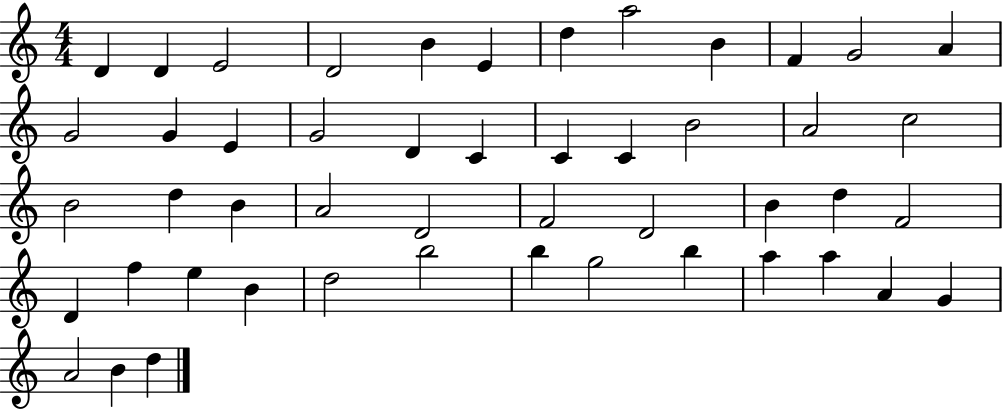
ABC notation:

X:1
T:
M:4/4
L:1/8
K:C
D2 D2 E4 | D4 B2 E2 | d2 a4 B2 | F2 G4 A2 |
G4 G2 E2 | G4 D2 C2 | C2 C2 B4 | A4 c4 |
B4 d2 B2 | A4 D4 | F4 D4 | B2 d2 F4 |
D2 f2 e2 B2 | d4 b4 | b2 g4 b2 | a2 a2 A2 G2 |
A4 B2 d2 |]